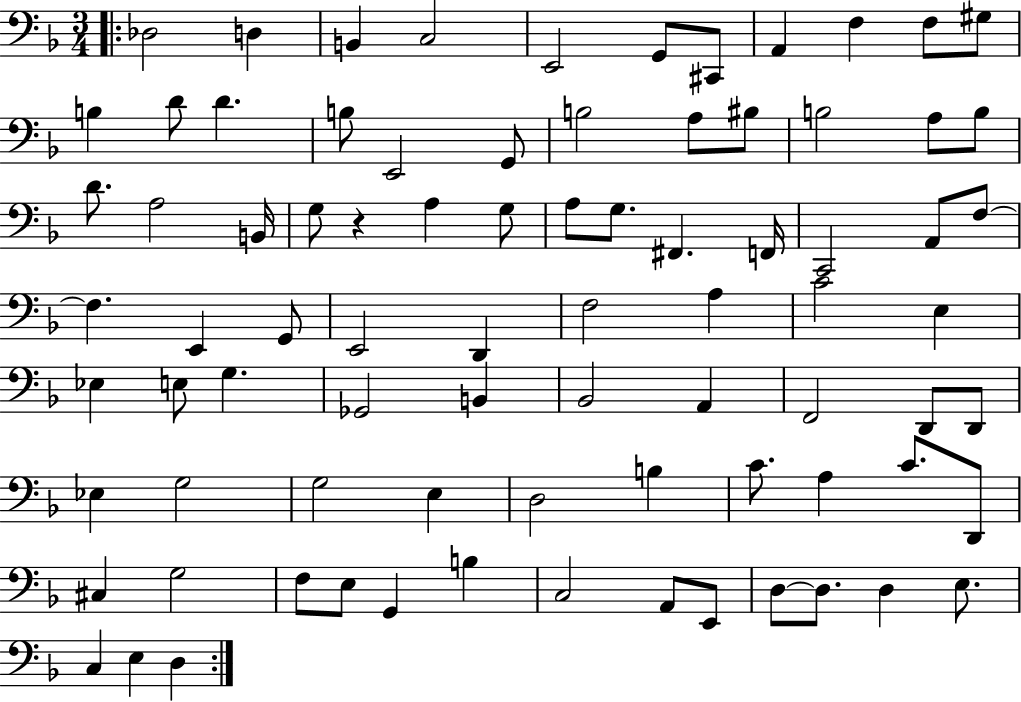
{
  \clef bass
  \numericTimeSignature
  \time 3/4
  \key f \major
  \repeat volta 2 { \bar ".|:" des2 d4 | b,4 c2 | e,2 g,8 cis,8 | a,4 f4 f8 gis8 | \break b4 d'8 d'4. | b8 e,2 g,8 | b2 a8 bis8 | b2 a8 b8 | \break d'8. a2 b,16 | g8 r4 a4 g8 | a8 g8. fis,4. f,16 | c,2 a,8 f8~ | \break f4. e,4 g,8 | e,2 d,4 | f2 a4 | c'2 e4 | \break ees4 e8 g4. | ges,2 b,4 | bes,2 a,4 | f,2 d,8 d,8 | \break ees4 g2 | g2 e4 | d2 b4 | c'8. a4 c'8. d,8 | \break cis4 g2 | f8 e8 g,4 b4 | c2 a,8 e,8 | d8~ d8. d4 e8. | \break c4 e4 d4 | }
}